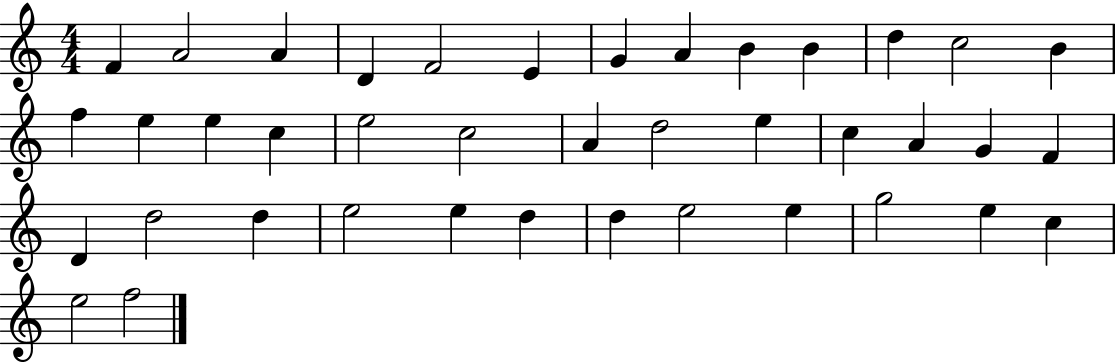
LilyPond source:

{
  \clef treble
  \numericTimeSignature
  \time 4/4
  \key c \major
  f'4 a'2 a'4 | d'4 f'2 e'4 | g'4 a'4 b'4 b'4 | d''4 c''2 b'4 | \break f''4 e''4 e''4 c''4 | e''2 c''2 | a'4 d''2 e''4 | c''4 a'4 g'4 f'4 | \break d'4 d''2 d''4 | e''2 e''4 d''4 | d''4 e''2 e''4 | g''2 e''4 c''4 | \break e''2 f''2 | \bar "|."
}